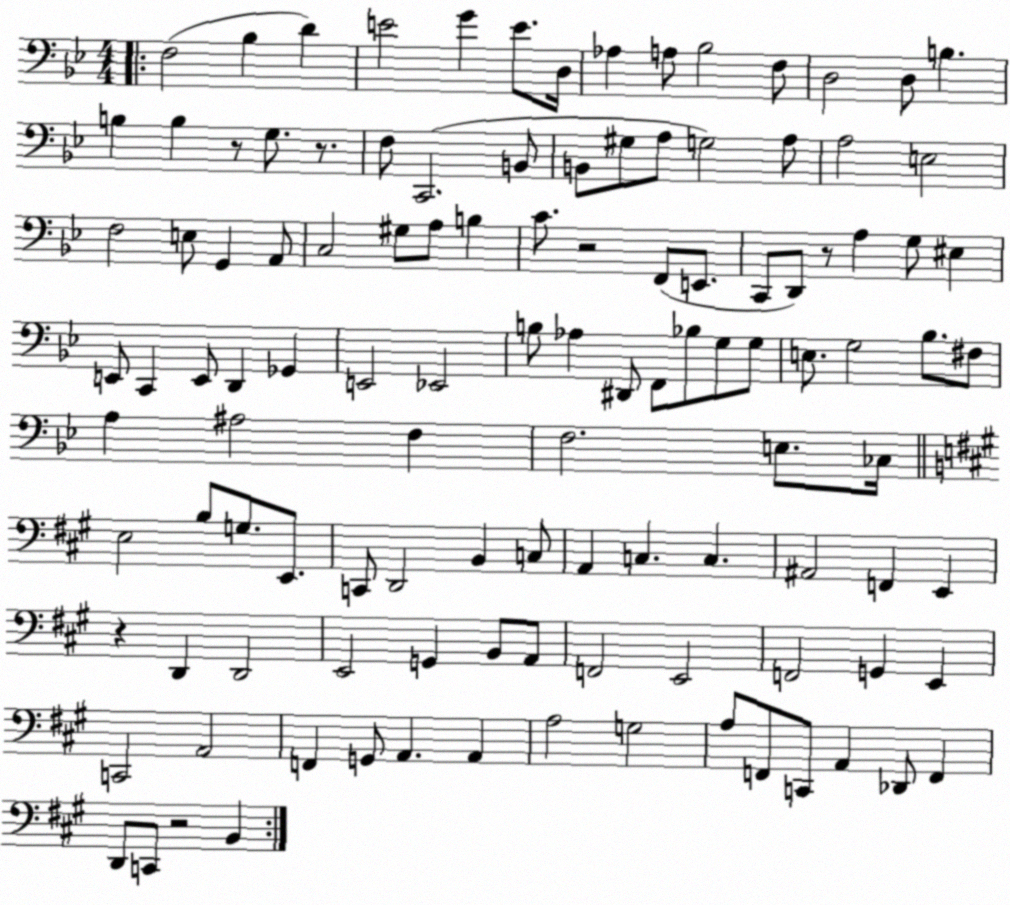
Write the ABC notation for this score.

X:1
T:
M:4/4
L:1/8
K:Bb clef=bass
|: (F,4 B,2 D2) | =E4 G2 =E3/2 D,/2 | _A,2 =A, B,4 F, | D,4 D, =B,3 |
=B,2 =B,2 z G,3/2 z3/2 | F, (C,,6 =B,, | =B,, ^G, A, =G,4) A, | A,4 =E,4 |
F,4 =E, G,,2 A,, | C,4 ^G, A, =B,2 | C3/2 z4 (F,, =E,,3/2 | C,, D,,) z A,2 G, ^E,2 |
=E,, C,,2 =E,, D,,2 _G,,2 | =E,,4 _E,,4 | =B, _A,2 ^D,, F,, _B, G, G, | =E,3/2 G,4 B,3/2 ^F, |
A,2 ^A,4 F,2 | F,6 =E,3/2 _C,/2 ||
K:A clef=bass
E,4 B, =G,3/2 E,,3/2 | =C,, D,,4 B,,2 =C, | A,,2 =C,3 =C,3 | ^A,,4 =F,,2 E,,2 |
z2 D,,2 D,,4 | E,,4 =G,,2 B,, A,, | =F,,4 E,,4 | =F,,4 =G,,2 E,,2 |
=C,,4 A,,4 | =F,,2 =G,, A,,3 A,,2 | A,4 =G,4 | A, =F,, =C,, A,,2 _D,, =F,,2 |
D,, =C,, z4 B,,2 :|